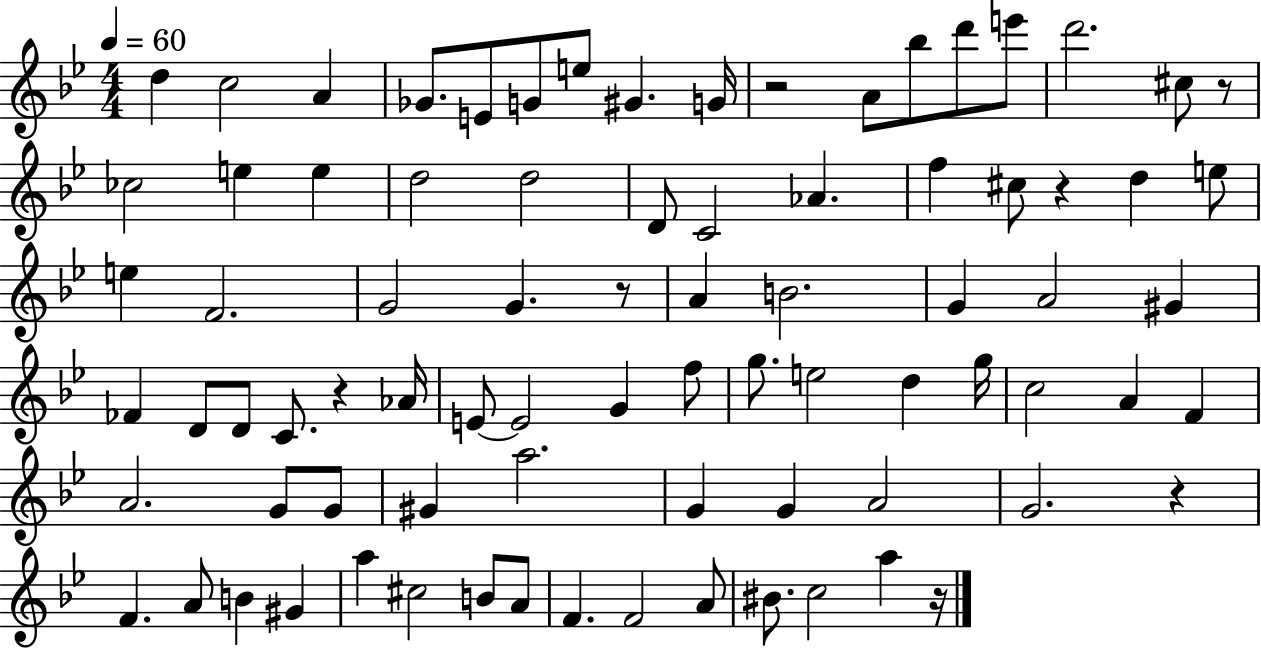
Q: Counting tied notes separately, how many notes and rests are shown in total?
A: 82